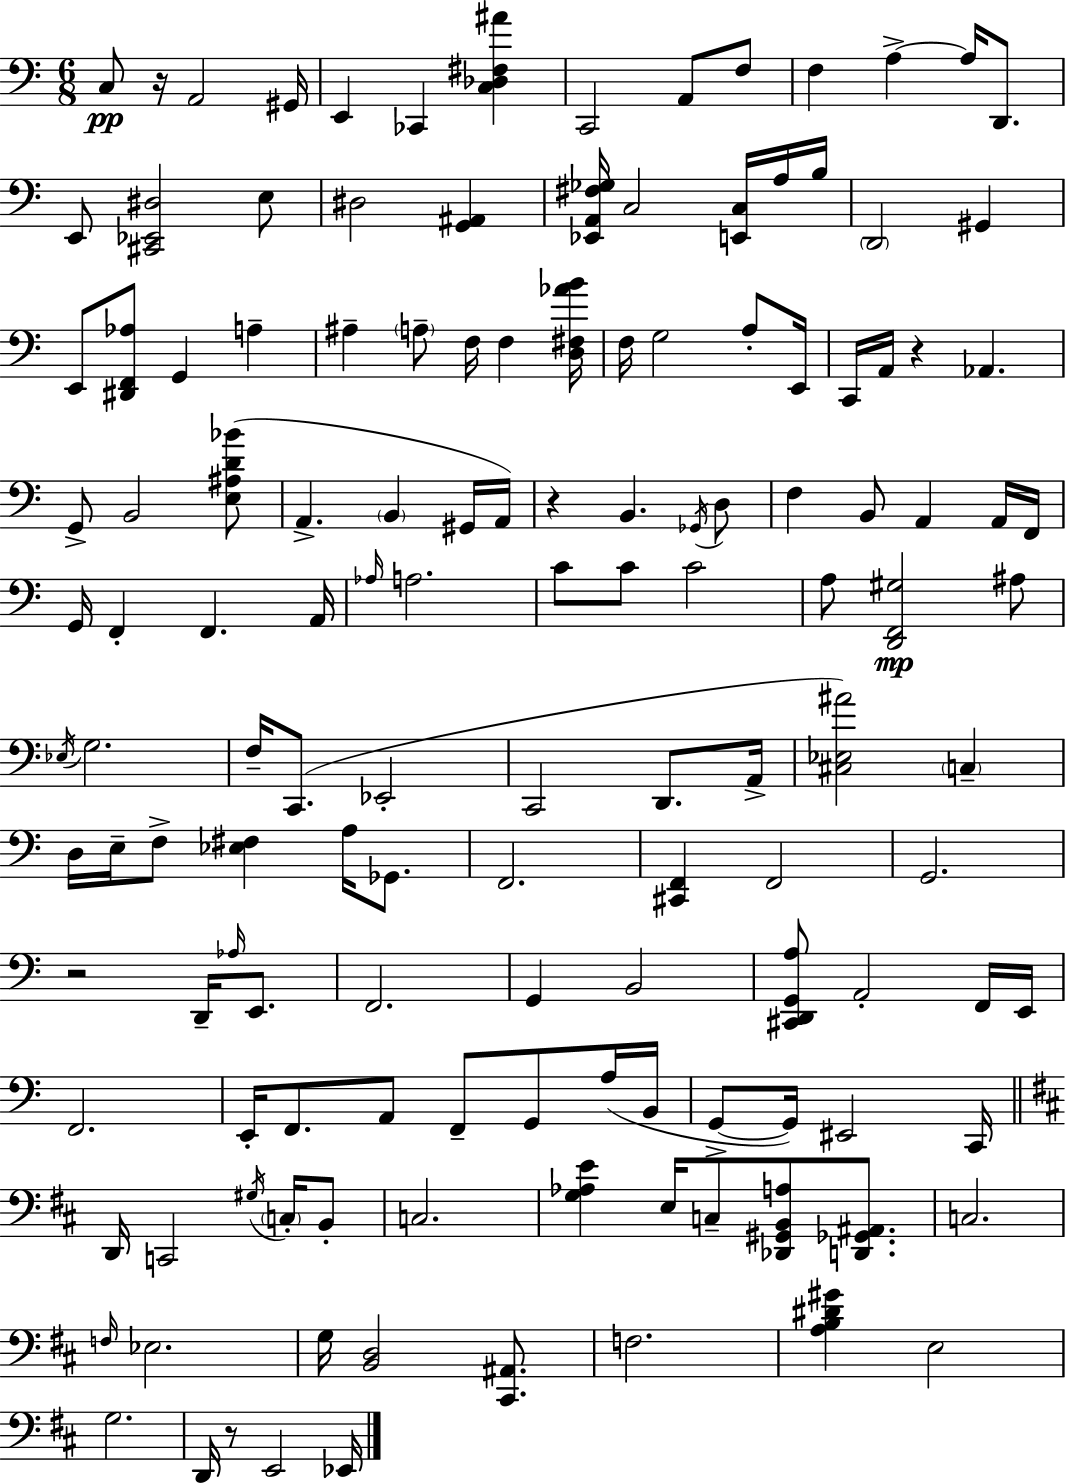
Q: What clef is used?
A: bass